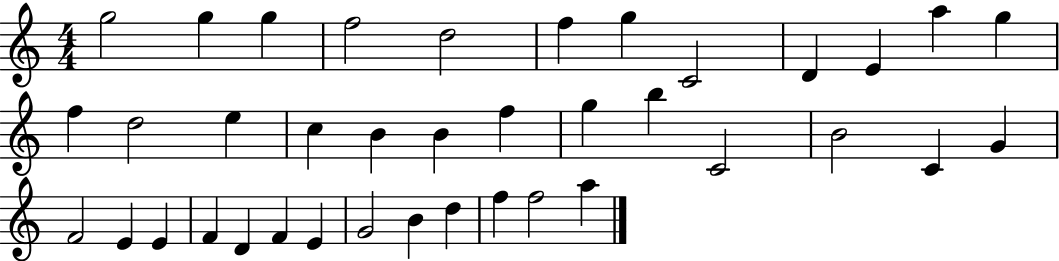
G5/h G5/q G5/q F5/h D5/h F5/q G5/q C4/h D4/q E4/q A5/q G5/q F5/q D5/h E5/q C5/q B4/q B4/q F5/q G5/q B5/q C4/h B4/h C4/q G4/q F4/h E4/q E4/q F4/q D4/q F4/q E4/q G4/h B4/q D5/q F5/q F5/h A5/q